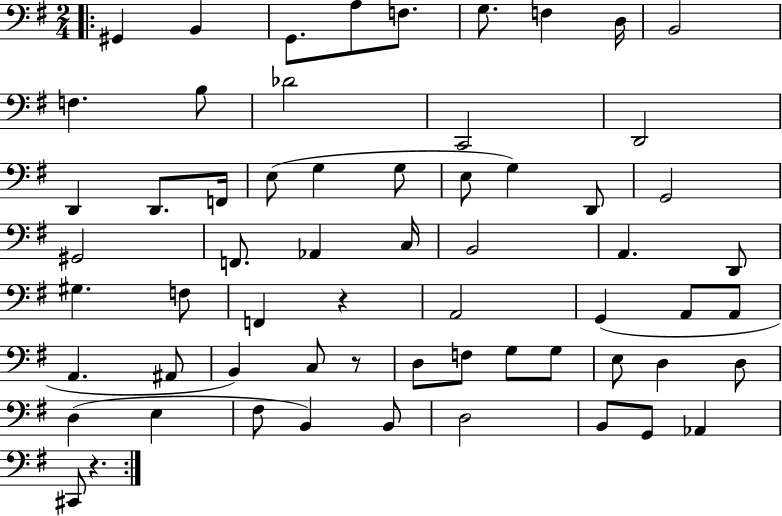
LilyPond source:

{
  \clef bass
  \numericTimeSignature
  \time 2/4
  \key g \major
  \repeat volta 2 { \bar ".|:" gis,4 b,4 | g,8. a8 f8. | g8. f4 d16 | b,2 | \break f4. b8 | des'2 | c,2 | d,2 | \break d,4 d,8. f,16 | e8( g4 g8 | e8 g4) d,8 | g,2 | \break gis,2 | f,8. aes,4 c16 | b,2 | a,4. d,8 | \break gis4. f8 | f,4 r4 | a,2 | g,4( a,8 a,8 | \break a,4. ais,8 | b,4) c8 r8 | d8 f8 g8 g8 | e8 d4 d8 | \break d4( e4 | fis8 b,4) b,8 | d2 | b,8 g,8 aes,4 | \break cis,8 r4. | }
}